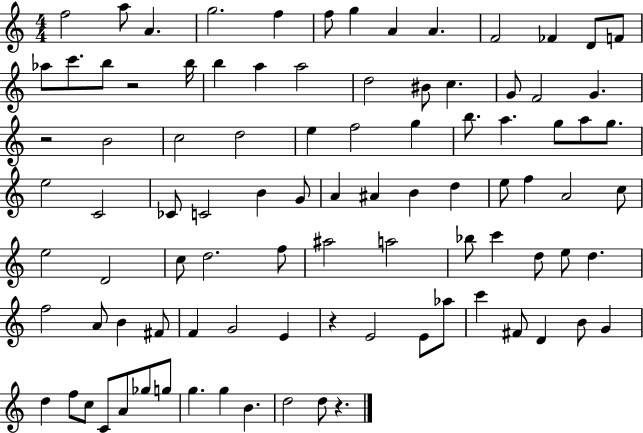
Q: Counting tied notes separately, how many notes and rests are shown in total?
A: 94